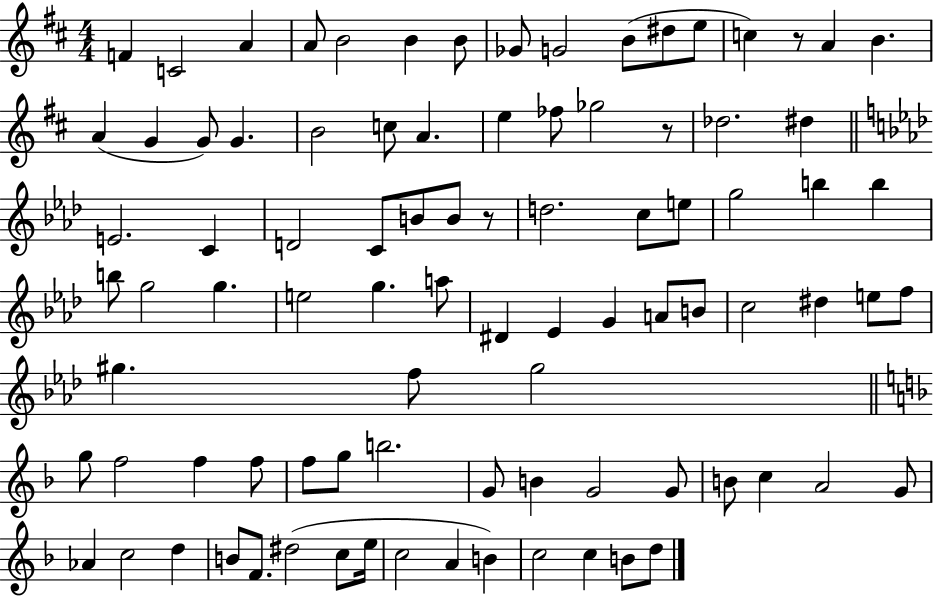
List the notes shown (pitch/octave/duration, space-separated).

F4/q C4/h A4/q A4/e B4/h B4/q B4/e Gb4/e G4/h B4/e D#5/e E5/e C5/q R/e A4/q B4/q. A4/q G4/q G4/e G4/q. B4/h C5/e A4/q. E5/q Fb5/e Gb5/h R/e Db5/h. D#5/q E4/h. C4/q D4/h C4/e B4/e B4/e R/e D5/h. C5/e E5/e G5/h B5/q B5/q B5/e G5/h G5/q. E5/h G5/q. A5/e D#4/q Eb4/q G4/q A4/e B4/e C5/h D#5/q E5/e F5/e G#5/q. F5/e G#5/h G5/e F5/h F5/q F5/e F5/e G5/e B5/h. G4/e B4/q G4/h G4/e B4/e C5/q A4/h G4/e Ab4/q C5/h D5/q B4/e F4/e. D#5/h C5/e E5/s C5/h A4/q B4/q C5/h C5/q B4/e D5/e